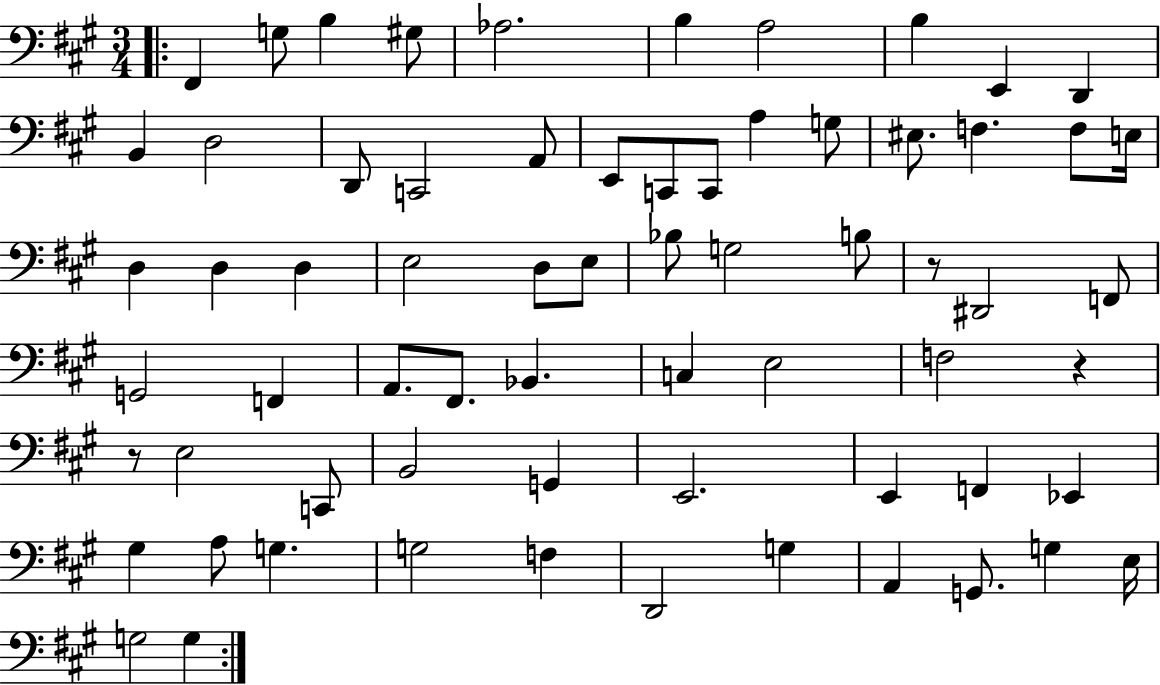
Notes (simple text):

F#2/q G3/e B3/q G#3/e Ab3/h. B3/q A3/h B3/q E2/q D2/q B2/q D3/h D2/e C2/h A2/e E2/e C2/e C2/e A3/q G3/e E#3/e. F3/q. F3/e E3/s D3/q D3/q D3/q E3/h D3/e E3/e Bb3/e G3/h B3/e R/e D#2/h F2/e G2/h F2/q A2/e. F#2/e. Bb2/q. C3/q E3/h F3/h R/q R/e E3/h C2/e B2/h G2/q E2/h. E2/q F2/q Eb2/q G#3/q A3/e G3/q. G3/h F3/q D2/h G3/q A2/q G2/e. G3/q E3/s G3/h G3/q